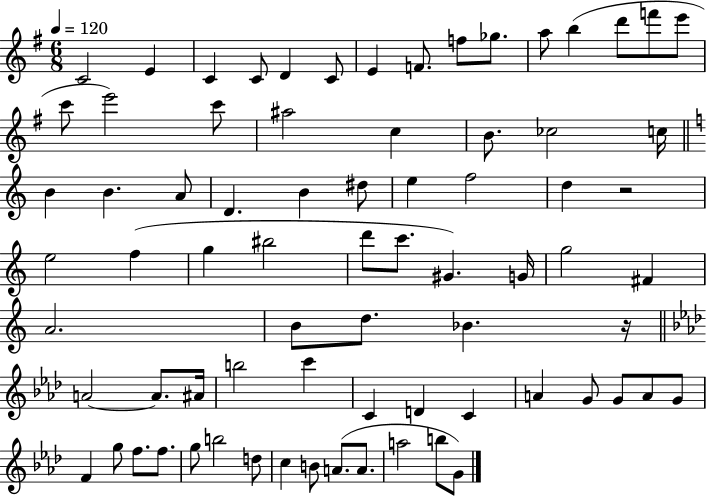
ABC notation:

X:1
T:
M:6/8
L:1/8
Q:1/4=120
K:G
C4 E2 | C2 C D2 C | E2 =F3/2 =f _g3/2 | a (b2 d' =f' e' |
c' e'4) c' | ^a4 c2 | B3/2 _c4 =c/2 ||
K:Am
B2 B3 A | D3 B2 ^d | e2 f4 | d2 z4 |
e4 (f2 | g2 ^b4 | d' c'3/2 ^G3) =G/2 | g4 ^F2 |
A6 | B d3/2 _B3 z/2 ||
K:Ab
=A4- =A3/2 ^A/2 | =b4 c'2 | C2 =D2 C2 | =A2 G G =A G |
F2 g f3/2 f3/2 | g =b4 =d | c2 =B (=A3/2 =A3/2 | =a4 =b G) |]